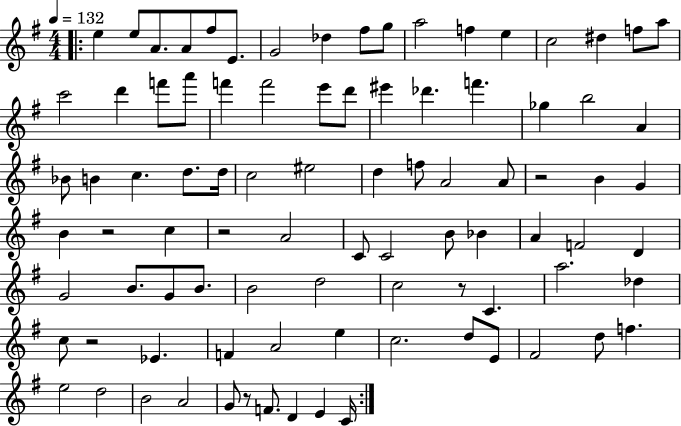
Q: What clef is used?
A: treble